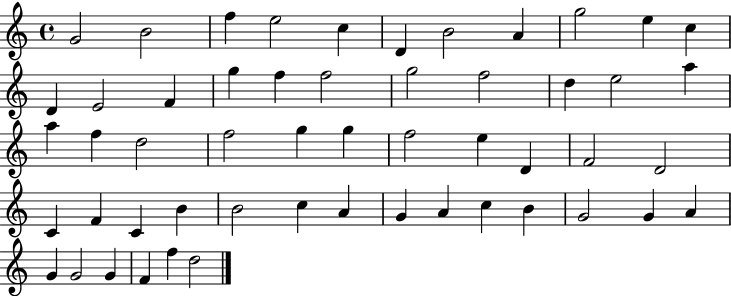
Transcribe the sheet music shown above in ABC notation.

X:1
T:
M:C
L:1/8
K:C
G4 B4 | f2 e4 c2 | D2 B4 A2 | g4 e2 c2 |
D2 E4 F2 | g2 f2 f4 | g4 f4 | d2 e4 a2 |
a2 f2 d4 | f4 g2 g2 | f4 e2 D2 | F4 D4 |
C2 F2 C2 B2 | B4 c2 A2 | G2 A2 c2 B2 | G4 G2 A2 |
G2 G4 G2 | F2 f2 d4 |]